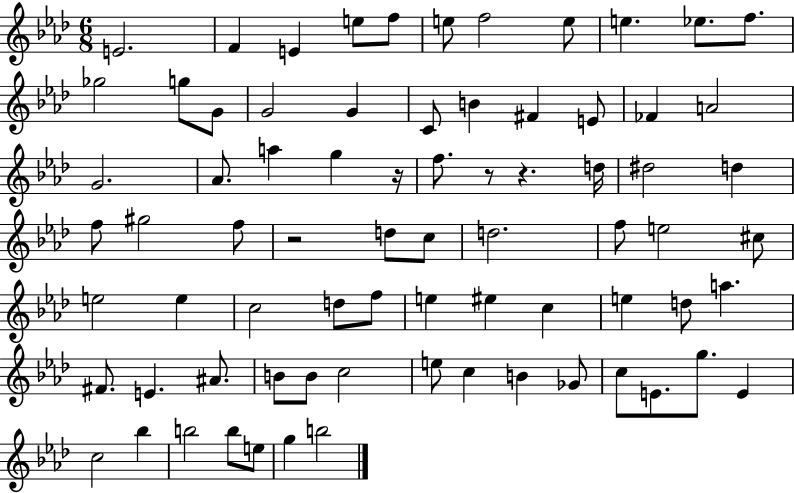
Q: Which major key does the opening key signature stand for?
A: Ab major